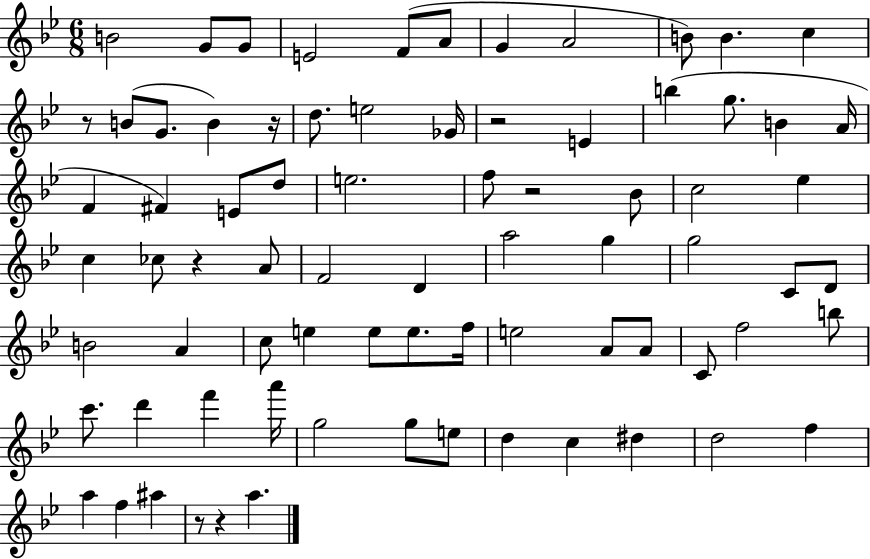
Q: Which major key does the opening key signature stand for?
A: Bb major